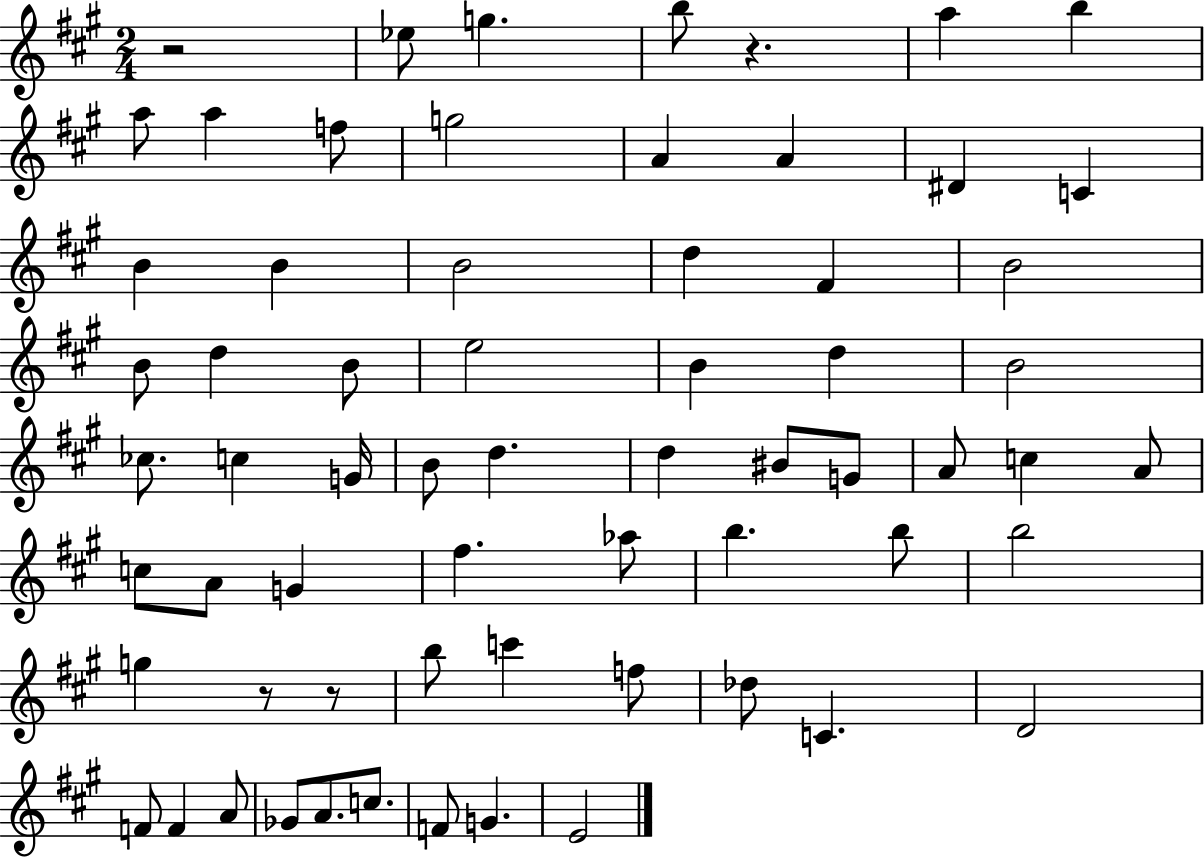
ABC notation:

X:1
T:
M:2/4
L:1/8
K:A
z4 | _e =g3 | b z3 | a2 b2 |
a a2 =f | =g4 | A2 A2 | ^D2 =C2 |
B2 B2 | B4 | d2 F2 | B4 |
B d2 B | e4 | B2 d2 | B4 |
_c3/2 =c2 =G/2 | B d3 | d2 ^B =G | A =c2 A |
=c A =G2 | f3 _a | b3 b | b4 |
=g2 z z | b =c'2 =f | _d =C3 | D4 |
=F =F2 A | _G A3/2 =c3/2 | =F =G3 | E4 |]